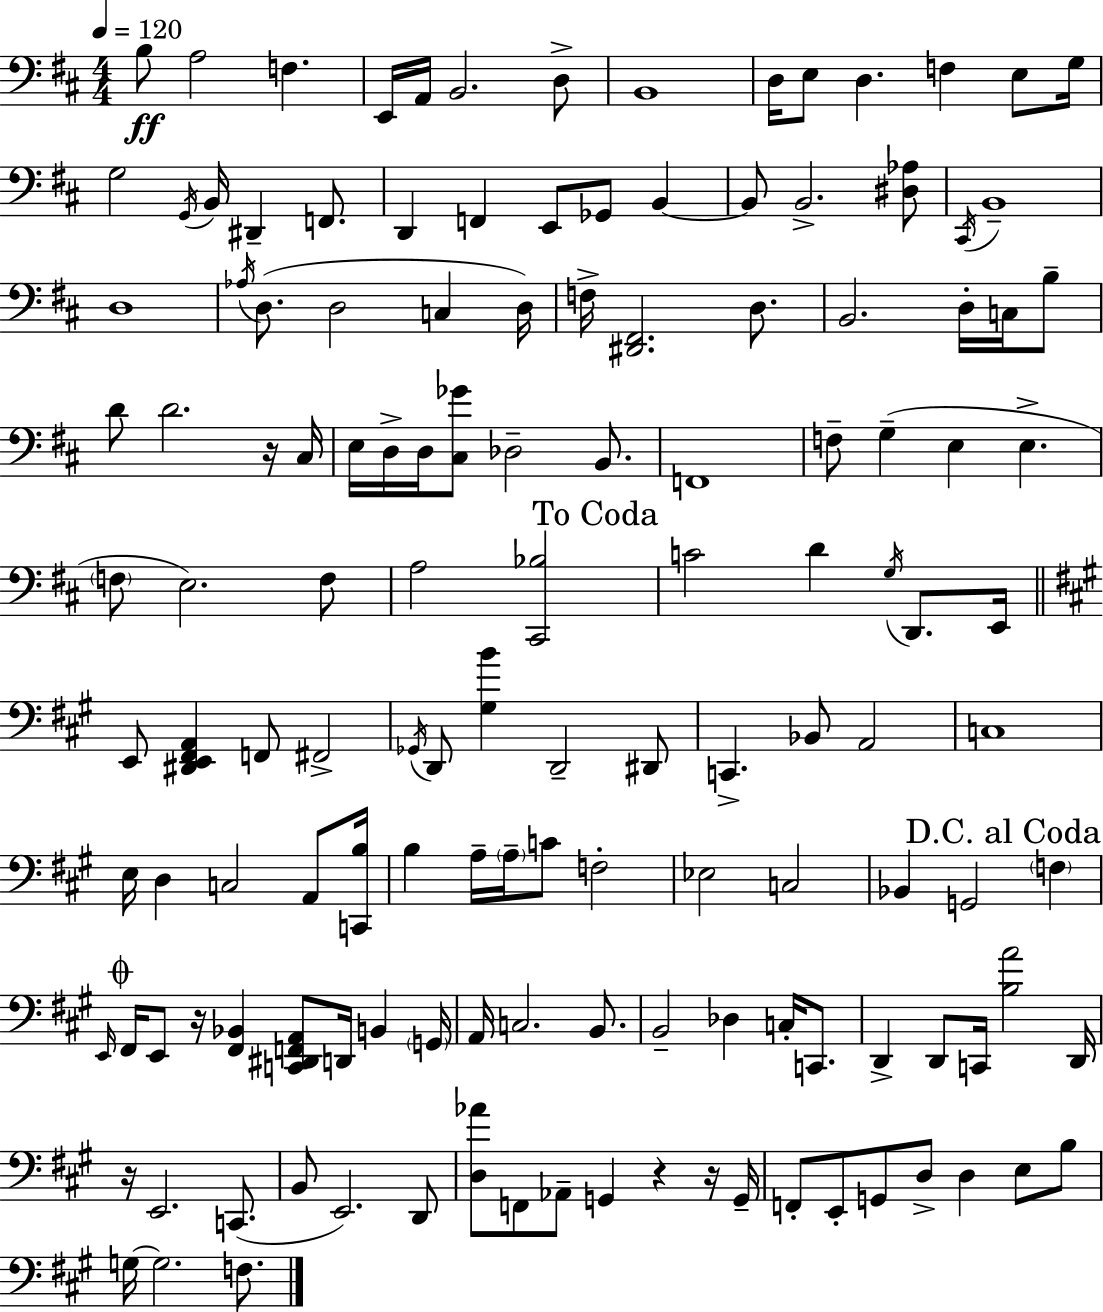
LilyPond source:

{
  \clef bass
  \numericTimeSignature
  \time 4/4
  \key d \major
  \tempo 4 = 120
  b8\ff a2 f4. | e,16 a,16 b,2. d8-> | b,1 | d16 e8 d4. f4 e8 g16 | \break g2 \acciaccatura { g,16 } b,16 dis,4-- f,8. | d,4 f,4 e,8 ges,8 b,4~ | b,8 b,2.-> <dis aes>8 | \acciaccatura { cis,16 } b,1-- | \break d1 | \acciaccatura { aes16 } d8.( d2 c4 d16) | f16-> <dis, fis,>2. d8. | b,2. d16-. c16 b8-- | \break d'8 d'2. r16 cis16 | e16 d16-> d16 <cis ges'>8 des2-- b,8. | f,1 | f8-- g4--( e4 e4.-> | \break \parenthesize f8 e2.) f8 | a2 <cis, bes>2 | \once \override Score.RehearsalMark.break-visibility = #begin-of-line-invisible \once \override Score.RehearsalMark.self-alignment-X = #RIGHT \mark "To Coda" c'2 d'4 \acciaccatura { g16 } d,8. e,16 | \bar "||" \break \key a \major e,8 <dis, e, fis, a,>4 f,8 fis,2-> | \acciaccatura { ges,16 } d,8 <gis b'>4 d,2-- dis,8 | c,4.-> bes,8 a,2 | c1 | \break e16 d4 c2 a,8 <c, b>16 | b4 a16-- \parenthesize a16-- c'8 f2-. | ees2 c2 | bes,4 g,2 \parenthesize f4 | \break \once \override Score.RehearsalMark.break-visibility = #begin-of-line-invisible \once \override Score.RehearsalMark.self-alignment-X = #RIGHT \mark "D.C. al Coda" \grace { e,16 } <>^\markup { \musicglyph "scripts.coda" } fis,16 e,8 r16 <fis, bes,>4 <c, dis, f, a,>8 d,16 b,4 \parenthesize g,16 | a,16 c2. b,8. | b,2-- des4 c16-. c,8. | d,4-> d,8 c,16 <b a'>2 d,16 | \break r16 e,2. c,8.( | b,8 e,2.) d,8 | <d aes'>8 f,8 aes,8-- g,4 r4 r16 g,16-- | f,8-. e,8-. g,8 d8-> d4 e8 b8 | \break g16~ g2. f8. | \bar "|."
}